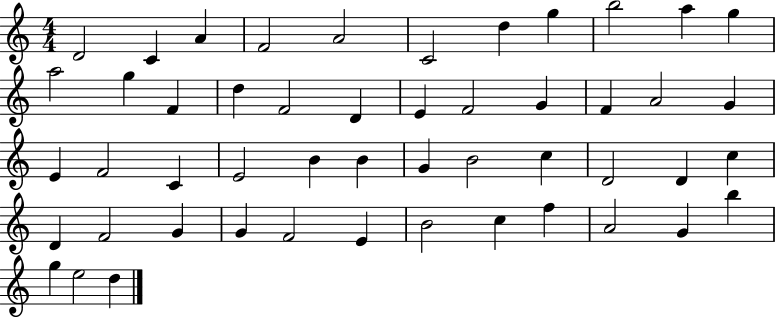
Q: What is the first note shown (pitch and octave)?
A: D4